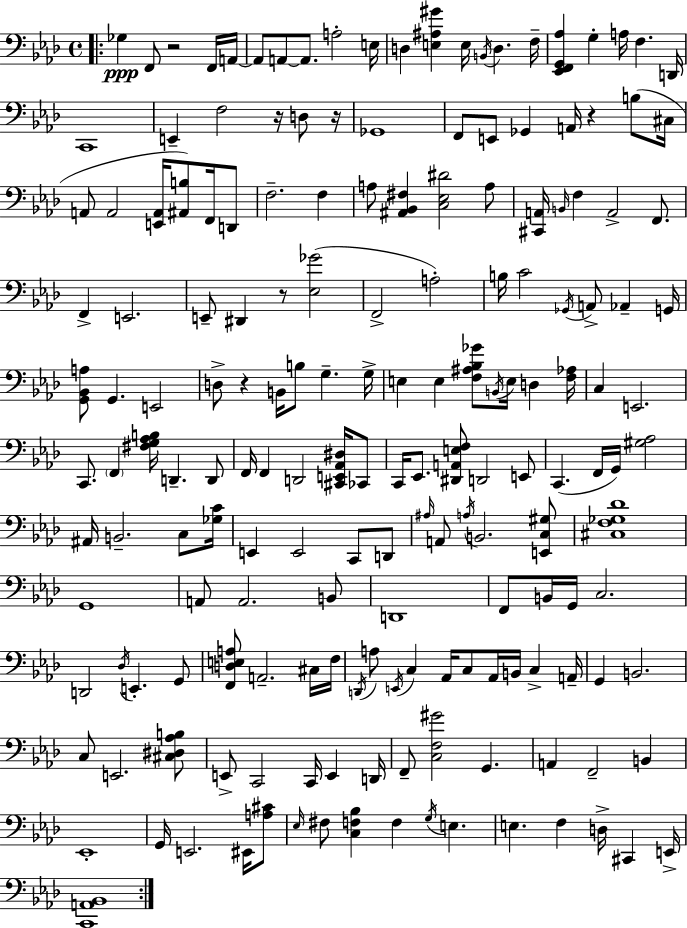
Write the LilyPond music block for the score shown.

{
  \clef bass
  \time 4/4
  \defaultTimeSignature
  \key aes \major
  \repeat volta 2 { \bar ".|:" ges4\ppp f,8 r2 f,16 a,16~ | a,8 a,8~ a,8. a2-. e16 | d4 <e ais gis'>4 e16 \acciaccatura { b,16 } d4. f16-- | <ees, f, g, aes>4 g4-. a16 f4. d,16 | \break c,1 | e,4-- f2 r16 d8 r16 | ges,1 | f,8 e,8 ges,4 a,16 r4 b8( cis16 | \break a,8 a,2 <e, a,>16 <ais, b>8) f,16 d,8 | f2.-- f4 | a8 <ais, bes, fis>4 <c ees dis'>2 a8 | <cis, a,>16 \grace { b,16 } f4 a,2-> f,8. | \break f,4-> e,2. | e,8-- dis,4 r8 <ees ges'>2( | f,2-> a2-.) | b16 c'2 \acciaccatura { ges,16 } a,8-> aes,4-- g,16 | \break <g, bes, a>8 g,4. e,2 | d8-> r4 b,16 b8 g4.-- g16-> | e4 e4 <f ais bes ges'>8 \acciaccatura { b,16 } e16 d4 <f aes>16 | c4 e,2. | \break c,8. \parenthesize f,4 <fis g aes b>16 d,4.-- d,8 | f,16 f,4 d,2 <cis, e, aes, dis>16 ces,8 | c,16 ees,8. <dis, a, e f>8 d,2 e,8 | c,4.( f,16 g,16) <gis aes>2 | \break ais,16 b,2.-- c8 <ges c'>16 | e,4 e,2 c,8 d,8 | \grace { ais16 } a,8 \acciaccatura { a16 } b,2. <e, c gis>8 | <cis f ges des'>1 | \break g,1 | a,8 a,2. b,8 | d,1 | f,8 b,16 g,16 c2. | \break d,2 \acciaccatura { des16 } e,4.-. g,8 | <f, d e a>8 a,2.-- cis16 f16 | \acciaccatura { d,16 } a8 \acciaccatura { e,16 } c4 aes,16 c8 aes,16 b,16 c4-> a,16-- | g,4 b,2. | \break c8 e,2. <cis dis aes b>8 | e,8-> c,2 c,16 e,4 d,16 | f,8-- <c f gis'>2 g,4. | a,4 f,2-- b,4 | \break ees,1-. | g,16 e,2. eis,16 <a cis'>8 | \grace { ees16 } fis8 <c f bes>4 f4 \acciaccatura { g16 } e4. | e4. f4 d16-> cis,4 e,16-> | \break <c, a, bes,>1 | }
}